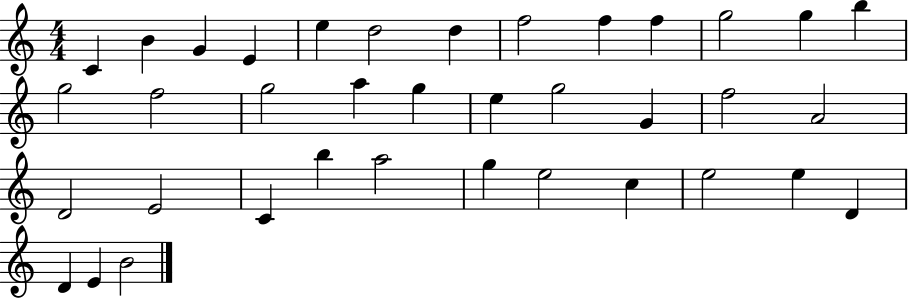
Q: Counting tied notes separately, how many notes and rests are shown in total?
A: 37